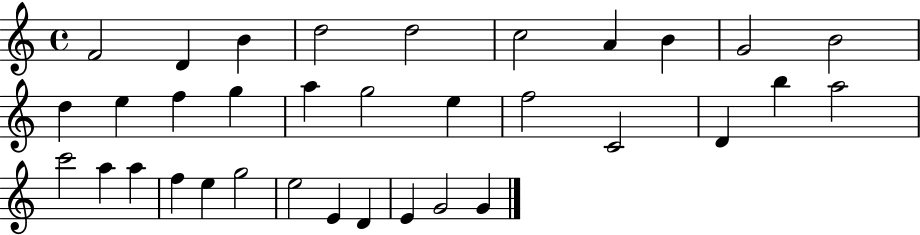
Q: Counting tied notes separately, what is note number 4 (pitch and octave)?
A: D5